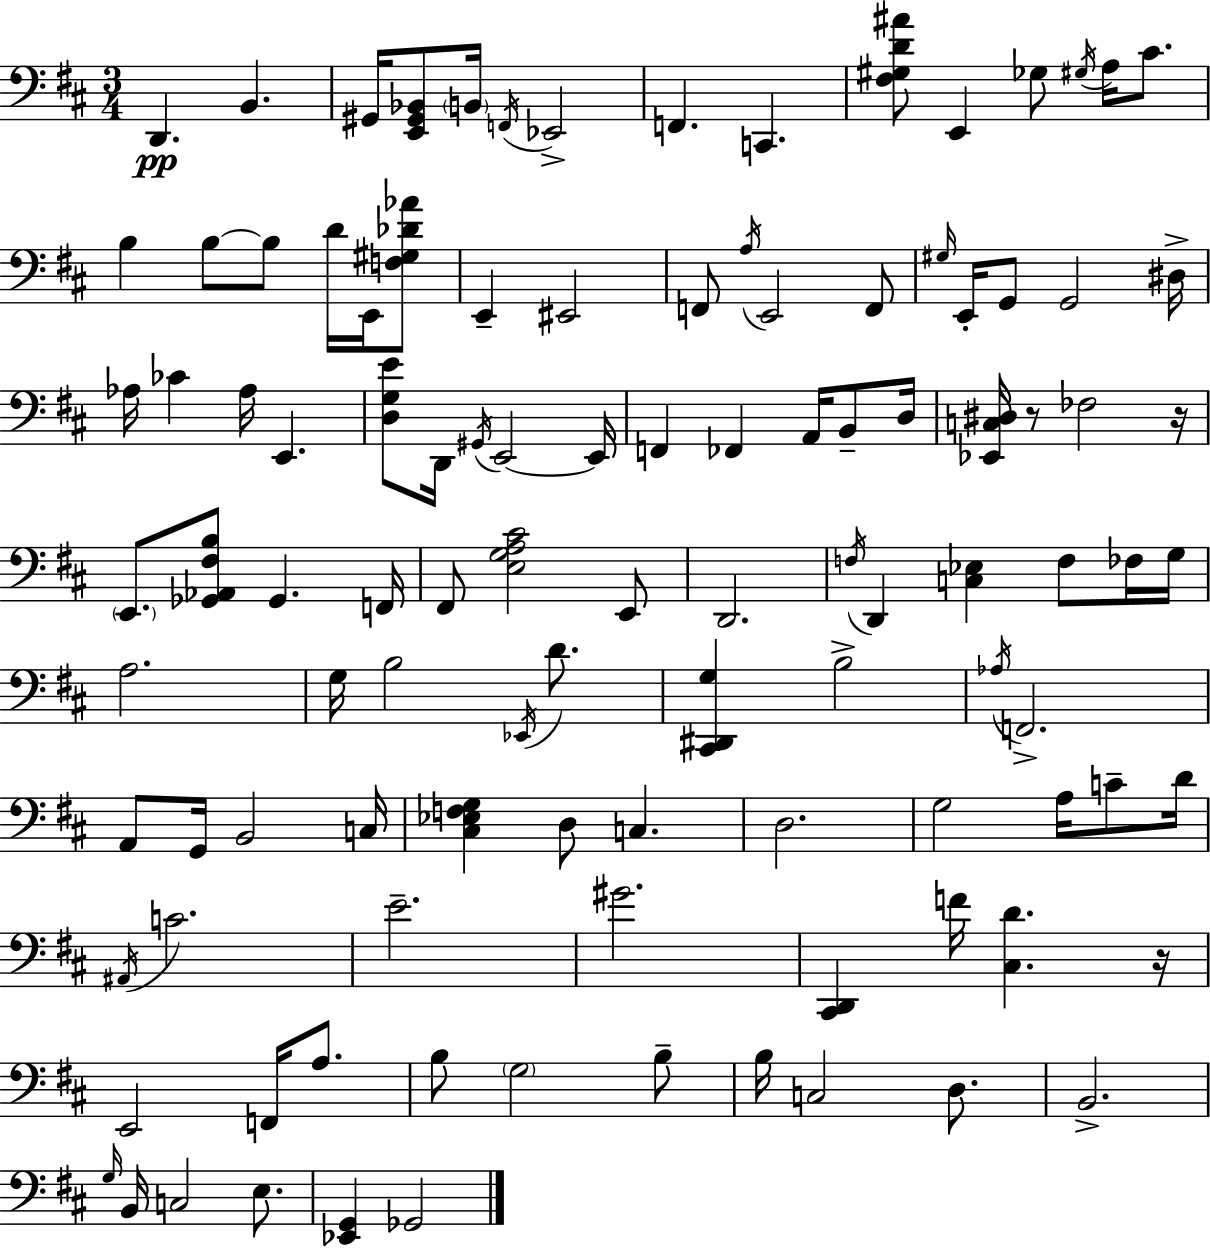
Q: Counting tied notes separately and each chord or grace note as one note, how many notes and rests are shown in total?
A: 109